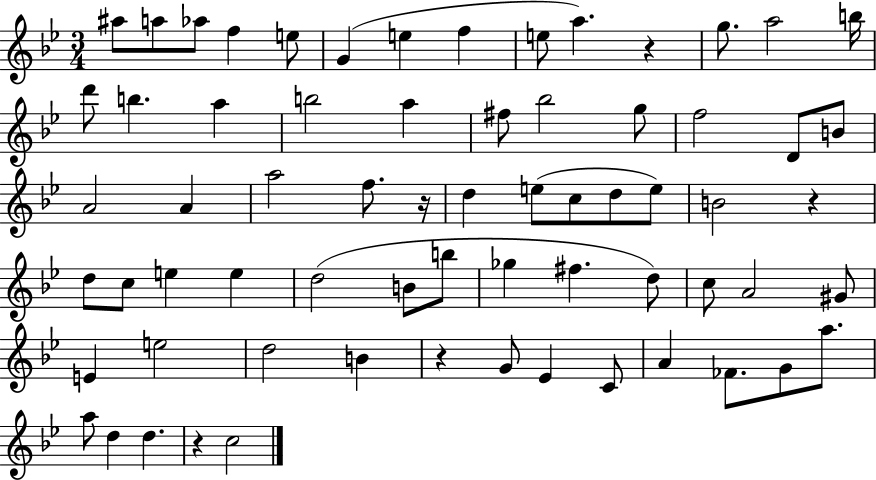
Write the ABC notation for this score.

X:1
T:
M:3/4
L:1/8
K:Bb
^a =a _a f2 =e | (G2 =e2 f2 | =e a3) z2 | g3/2 a4 =b/2 |
d' =b3 a2 | =b4 a2 | ^f b4 g | f4 D =B |
A4 A2 | a4 f3/2 z/2 | d2 (=e c d =e) | =B4 z2 |
d c =e2 =e2 | (d4 =B =b | _g2 ^f3 d) | c A4 ^G |
=E2 =e4 | d4 =B2 | z2 G E2 C | A2 _F3/2 G a3/2 |
a d2 d3 | z2 c4 |]